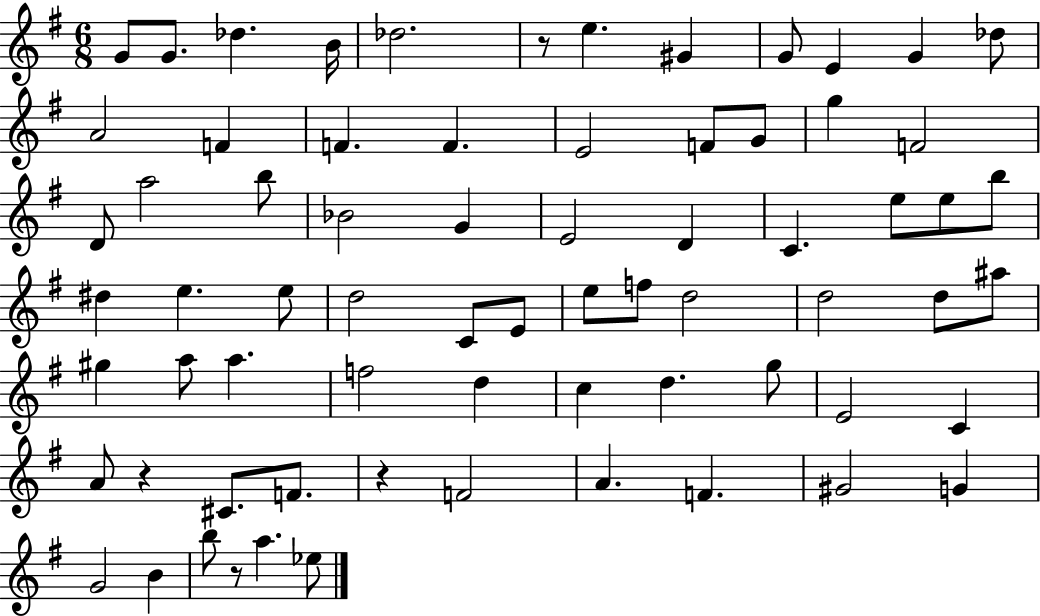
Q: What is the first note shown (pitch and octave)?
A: G4